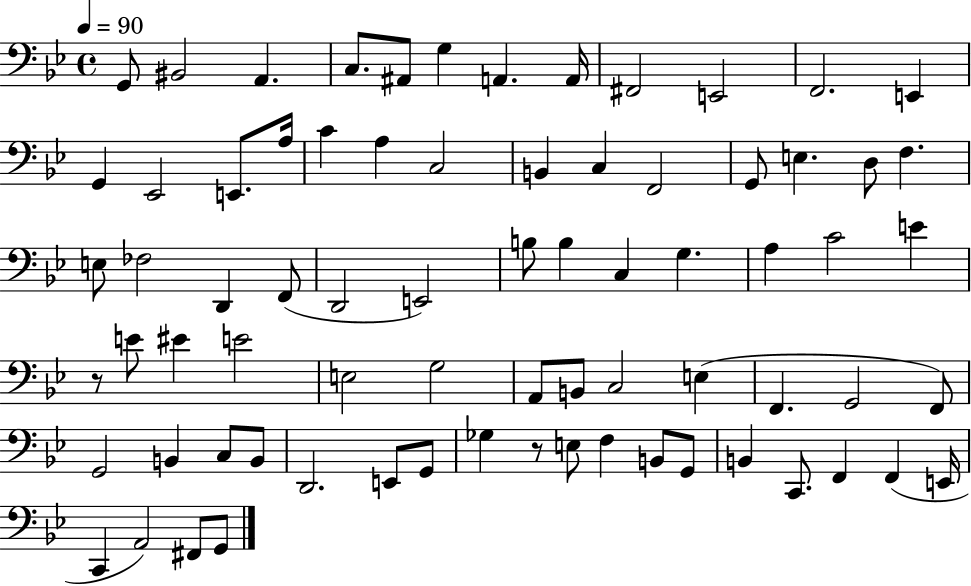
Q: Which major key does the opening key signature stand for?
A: Bb major